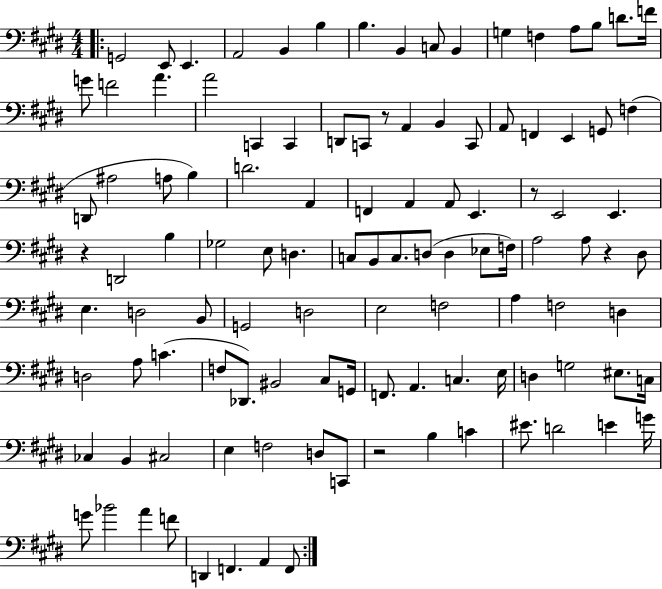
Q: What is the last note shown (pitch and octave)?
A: F2